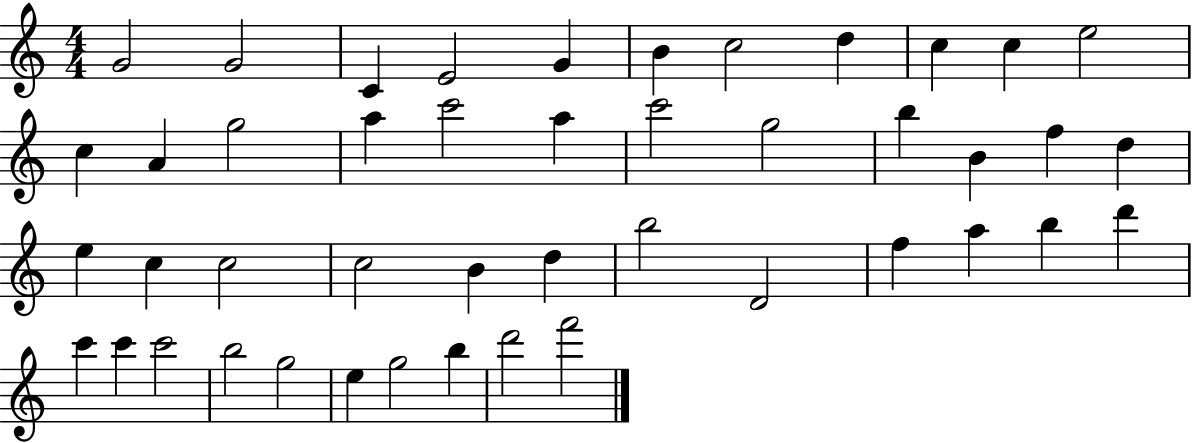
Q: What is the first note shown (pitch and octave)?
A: G4